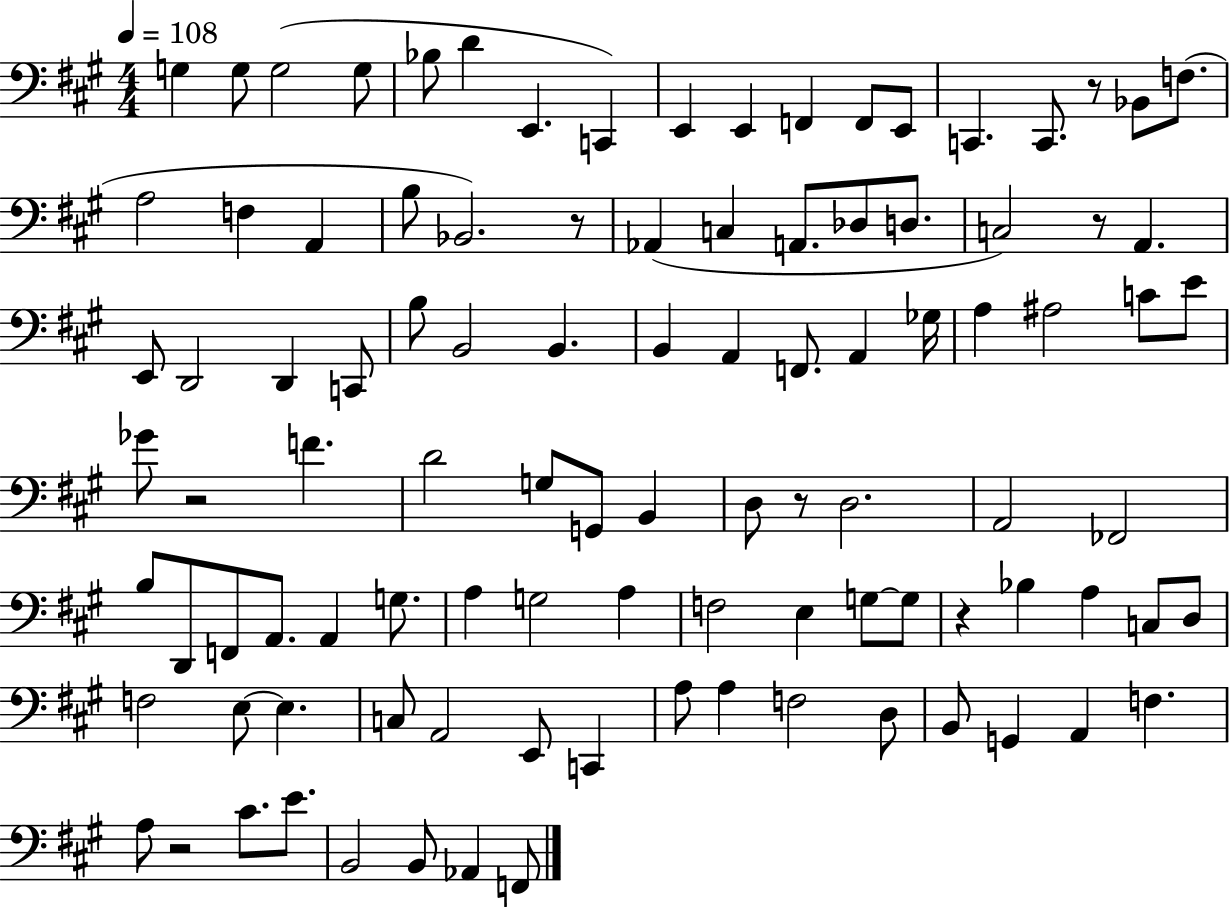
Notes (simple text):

G3/q G3/e G3/h G3/e Bb3/e D4/q E2/q. C2/q E2/q E2/q F2/q F2/e E2/e C2/q. C2/e. R/e Bb2/e F3/e. A3/h F3/q A2/q B3/e Bb2/h. R/e Ab2/q C3/q A2/e. Db3/e D3/e. C3/h R/e A2/q. E2/e D2/h D2/q C2/e B3/e B2/h B2/q. B2/q A2/q F2/e. A2/q Gb3/s A3/q A#3/h C4/e E4/e Gb4/e R/h F4/q. D4/h G3/e G2/e B2/q D3/e R/e D3/h. A2/h Fb2/h B3/e D2/e F2/e A2/e. A2/q G3/e. A3/q G3/h A3/q F3/h E3/q G3/e G3/e R/q Bb3/q A3/q C3/e D3/e F3/h E3/e E3/q. C3/e A2/h E2/e C2/q A3/e A3/q F3/h D3/e B2/e G2/q A2/q F3/q. A3/e R/h C#4/e. E4/e. B2/h B2/e Ab2/q F2/e